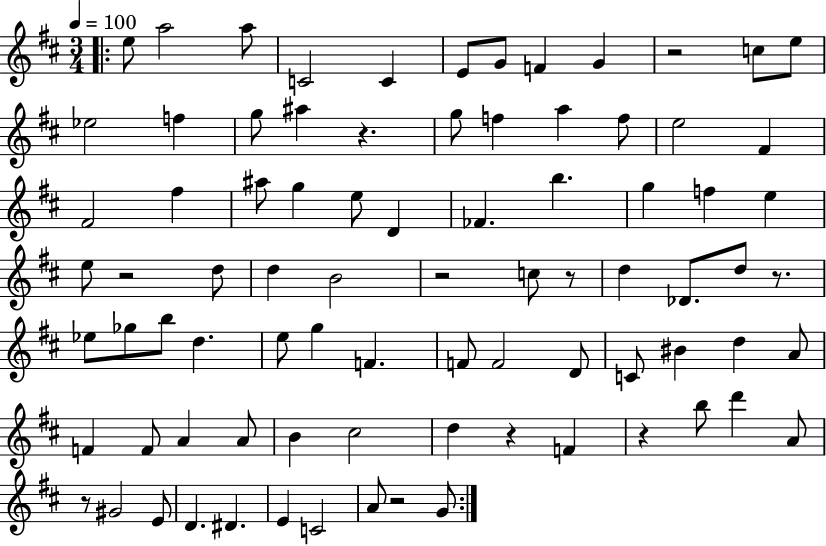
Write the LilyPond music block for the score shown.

{
  \clef treble
  \numericTimeSignature
  \time 3/4
  \key d \major
  \tempo 4 = 100
  \repeat volta 2 { \bar ".|:" e''8 a''2 a''8 | c'2 c'4 | e'8 g'8 f'4 g'4 | r2 c''8 e''8 | \break ees''2 f''4 | g''8 ais''4 r4. | g''8 f''4 a''4 f''8 | e''2 fis'4 | \break fis'2 fis''4 | ais''8 g''4 e''8 d'4 | fes'4. b''4. | g''4 f''4 e''4 | \break e''8 r2 d''8 | d''4 b'2 | r2 c''8 r8 | d''4 des'8. d''8 r8. | \break ees''8 ges''8 b''8 d''4. | e''8 g''4 f'4. | f'8 f'2 d'8 | c'8 bis'4 d''4 a'8 | \break f'4 f'8 a'4 a'8 | b'4 cis''2 | d''4 r4 f'4 | r4 b''8 d'''4 a'8 | \break r8 gis'2 e'8 | d'4. dis'4. | e'4 c'2 | a'8 r2 g'8 | \break }
}